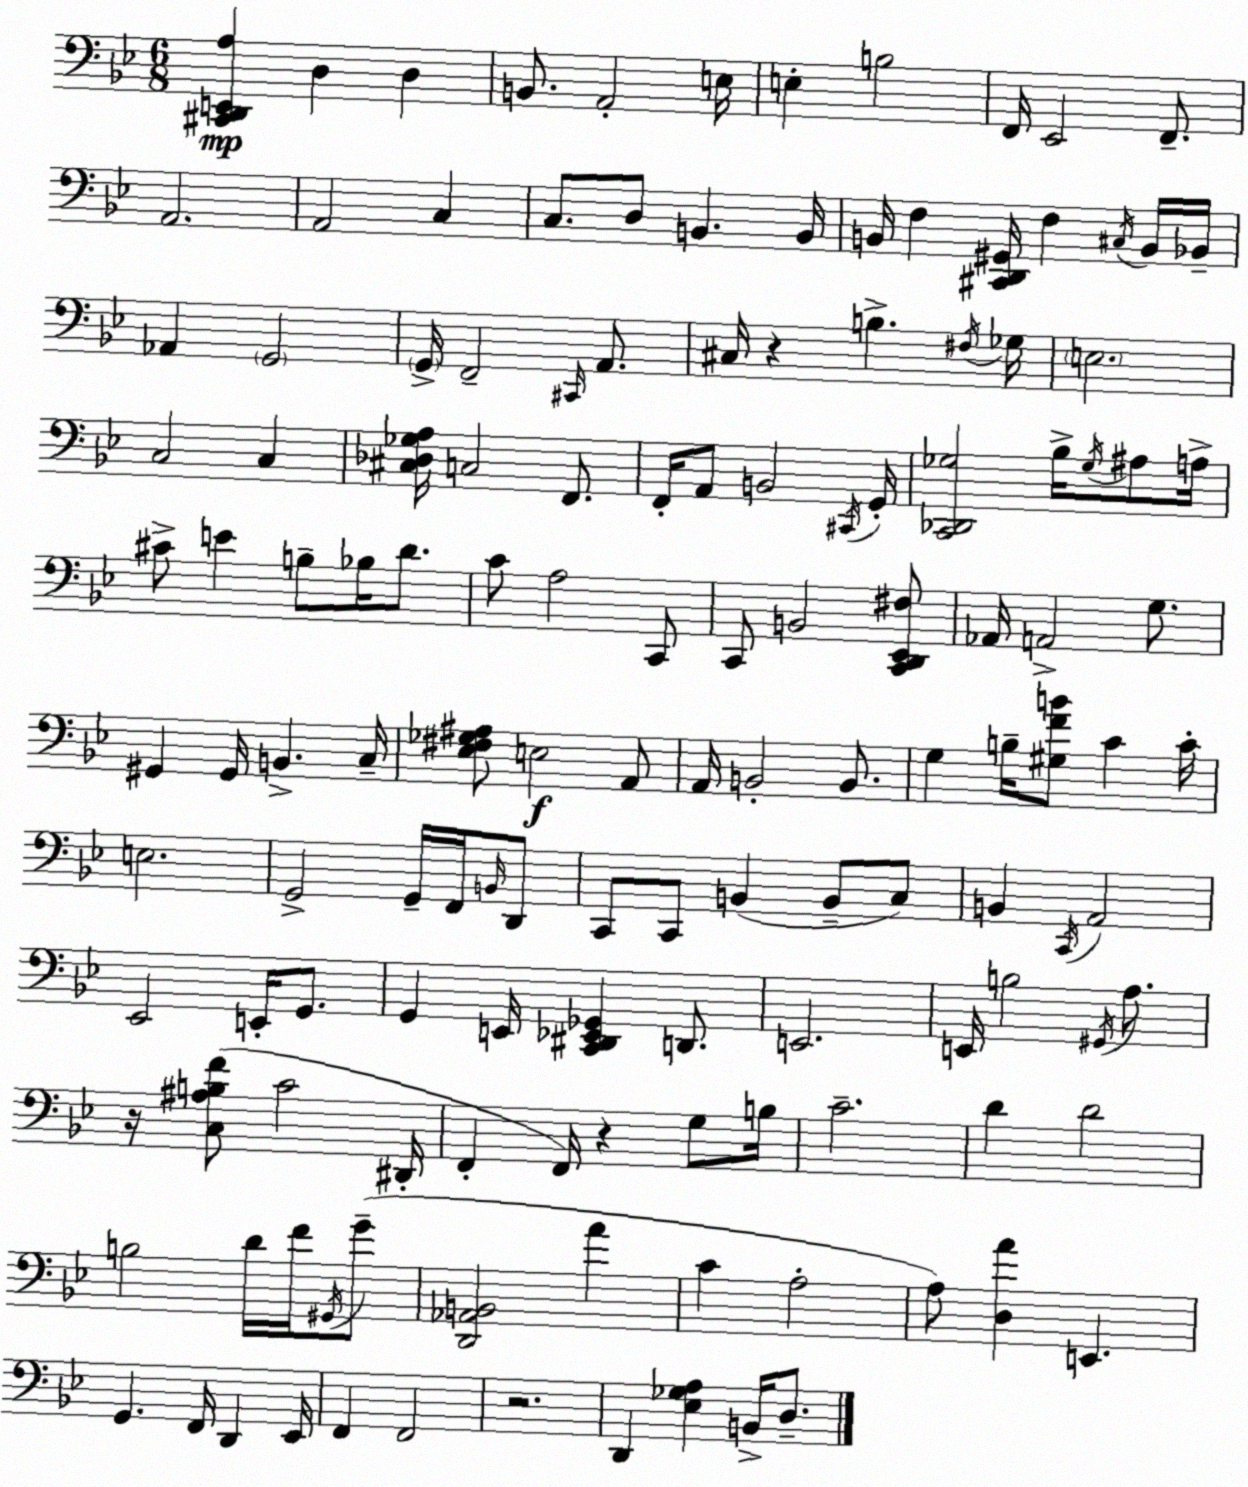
X:1
T:
M:6/8
L:1/8
K:Bb clef=bass
!mp![^C,,D,,=E,,A,]2 D,2 D,2 | =B,,3/2 .A,,4 =E,/2 | .=E,2 =B,4 | F,,/2 E,,4 !tenuto!F,,3/2 |
A,,6 | A,,4 C,2 | C,3/2 D, =B,,3 =B,,/2 | =B,,/2 F,2 [^C,,D,,^G,,]/2 F,2 {/^C,/2} =B,,/2 !tenuto!_B,,/2 |
_A,,2 G,,4 | !accent!G,,/2 !tenuto!F,,4 {^C,,/2} A,,3/2 | ^C,/2 z2 !accent!=B,3 {/^F,/2} _G,/2 | =E,6 |
C,4 C,2 | [^C,_D,_G,A,]/2 =C,4 F,,3/2 | .F,,/2 A,, =B,,4 {/^C,,/2} .G,,/2 | [C,,_D,,_G,]4 !accent!B,/2 {/_G,/2} ^A, !accent!=A,/2 |
!accent!^C =E2 !tenuto!=B, _B,/2 D3/2 | C A,4 C,, | C,, =B,,4 [C,,D,,E,,^F,] | _A,,/2 !accent!=A,,4 G,3/2 |
^G,,2 ^G,,/2 !accent!=B,,3 !tenuto!C,/2 | [E,^F,_G,^A,] !f!=E,4 =A,, | A,,/2 .=B,,4 =B,,3/2 | G,2 !tenuto!=B,/2 [^G,F=B] C2 .C/2 |
=E,6 | !accent!G,,4 !tenuto!G,,/2 F,,/2 {=B,,/2} D,, | C,, C,, (=B,,2 !tenuto!=B,, C,) | =B,,2 {/C,,/2} A,,4 |
E,,4 .=E,,/2 G,,3/2 | G,,2 =E,,/2 [C,,^D,,_E,,_G,,]2 =D,,3/2 | =E,,6 | =E,,/2 =B,4 {/^G,,/2} A,3/2 |
z/2 ([C,^A,=B,F] C4 .^D,,/2 | .F,,2 F,,/2) z2 G, =B,/2 | !tenuto!C6 | D2 D4 |
=B,4 D/2 F/2 {/^G,,/2} (!tenuto!=G | [D,,_A,,=B,,]4 =A2 | C2 .A,4 | A,) [D,A]2 =E,,3 |
G,,3 F,,/2 D,,2 E,,/2 | F,,2 F,,4 | z6 | D,,2 [E,_G,A,]2 !accent!=B,,/2 !tenuto!D,3/2 |]